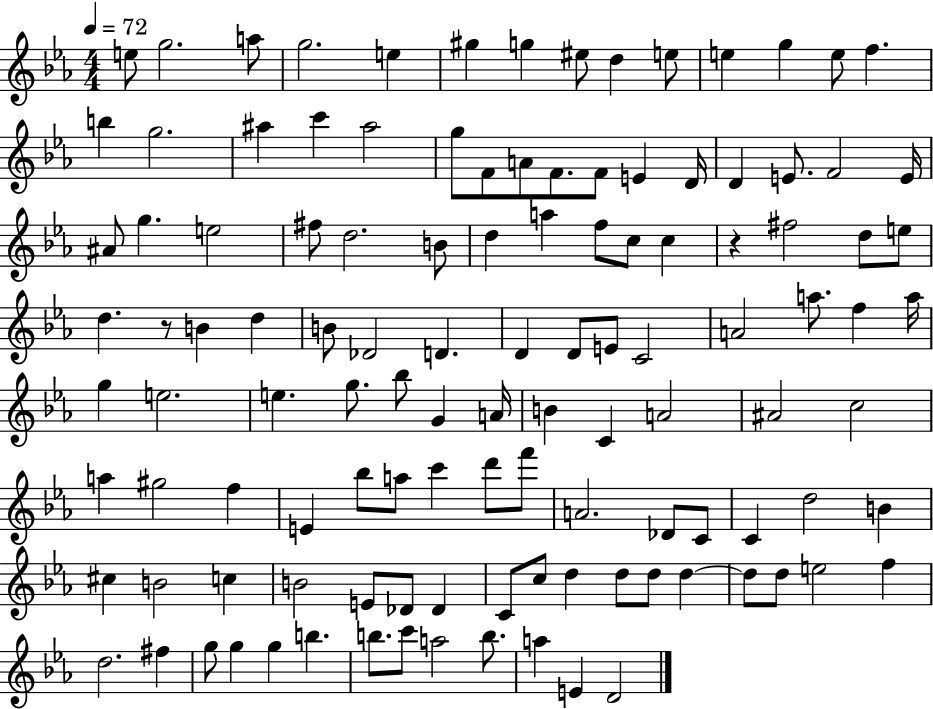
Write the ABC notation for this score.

X:1
T:
M:4/4
L:1/8
Q:1/4=72
K:Eb
=e g6 =a | g6 =e2 | ^g2 =g2 ^e d2 =e | =e2 g2 =e f3 |
=b2 g6 | ^a2 c'2 ^a4 | g F =A F3/2 F =E2 D/2 | D2 =E3/2 F4 =E/2 |
^A g3 =e4 | ^f d6 =B | d2 =a2 f c c2 | z2 ^f4 d =e |
d3 z =B2 d2 | =B _D4 =D3 | D2 D =E C4 | =A4 =a3/2 f2 =a/2 |
g2 =e6 | =e3 g3/2 b G2 =A/2 | =B2 C2 =A4 | ^A4 c4 |
=a2 ^g4 f2 | =E2 b =a c'2 d' f' | =A6 _D C | C2 d4 =B2 |
^c2 =B4 =c2 | =B4 =E _D _D2 | C c d2 d d d2- | d d =e4 f2 |
d6 ^f2 | g g2 g2 =b3 | =b3/2 c' =a4 =b3/2 | =a2 =E2 D4 |]